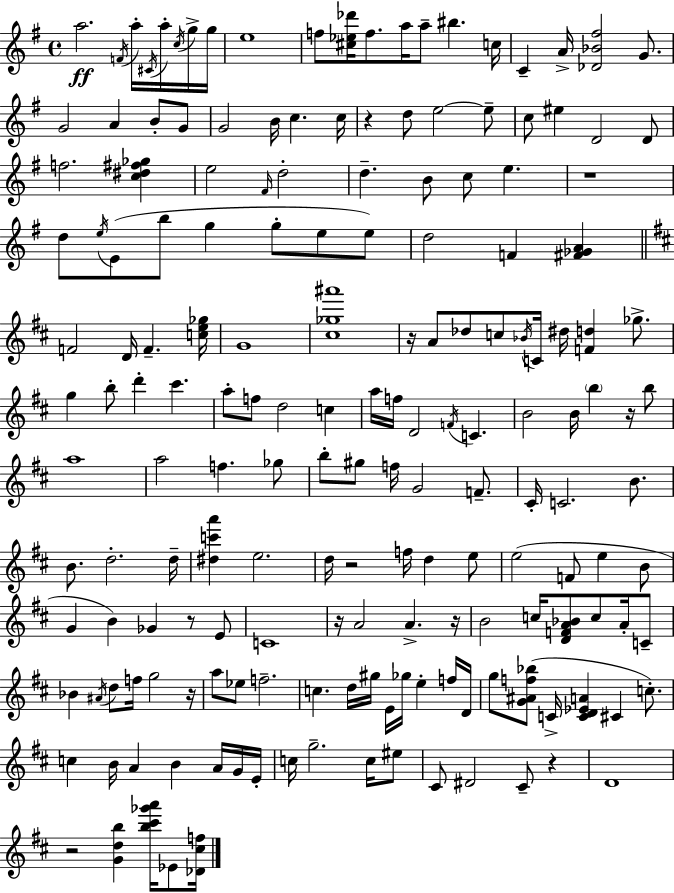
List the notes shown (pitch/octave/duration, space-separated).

A5/h. {F4/s} A5/s {C#4/s} A5/s {C5/s} G5/s G5/s E5/w F5/e [C#5,Eb5,Db6]/s F5/e. A5/s A5/e B#5/q. C5/s C4/q A4/s [Db4,Bb4,F#5]/h G4/e. G4/h A4/q B4/e G4/e G4/h B4/s C5/q. C5/s R/q D5/e E5/h E5/e C5/e E#5/q D4/h D4/e F5/h. [C5,D#5,F#5,Gb5]/q E5/h {F#4/s} D5/h D5/q. B4/e C5/e E5/q. R/w D5/e {E5/s} E4/e B5/e G5/q G5/e E5/e E5/e D5/h F4/q [F#4,Gb4,A4]/q F4/h D4/s F4/q. [C5,E5,Gb5]/s G4/w [C#5,Gb5,A#6]/w R/s A4/e Db5/e C5/e {Bb4/s} C4/s D#5/s [F4,D5]/q Gb5/e. G5/q B5/e D6/q C#6/q. A5/e F5/e D5/h C5/q A5/s F5/s D4/h {F4/s} C4/q. B4/h B4/s B5/q R/s B5/e A5/w A5/h F5/q. Gb5/e B5/e G#5/e F5/s G4/h F4/e. C#4/s C4/h. B4/e. B4/e. D5/h. D5/s [D#5,C6,A6]/q E5/h. D5/s R/h F5/s D5/q E5/e E5/h F4/e E5/q B4/e G4/q B4/q Gb4/q R/e E4/e C4/w R/s A4/h A4/q. R/s B4/h C5/s [D4,F4,A4,Bb4]/e C5/e A4/s C4/e Bb4/q {A#4/s} D5/e F5/s G5/h R/s A5/e Eb5/e F5/h. C5/q. D5/s G#5/s E4/s Gb5/s E5/q F5/s D4/s G5/e [G4,A#4,F5,Bb5]/e C4/s [C4,D4,Eb4,A4]/q C#4/q C5/e. C5/q B4/s A4/q B4/q A4/s G4/s E4/s C5/s G5/h. C5/s E#5/e C#4/e D#4/h C#4/e R/q D4/w R/h [G4,D5,B5]/q [B5,C#6,Gb6,A6]/s Eb4/e [Db4,C#5,F5]/s